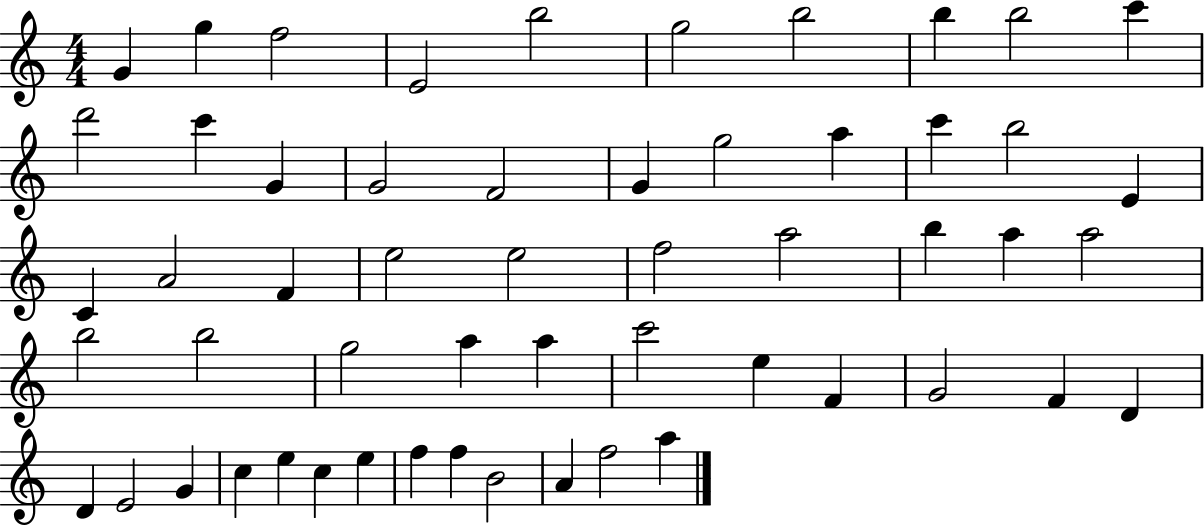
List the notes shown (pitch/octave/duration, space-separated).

G4/q G5/q F5/h E4/h B5/h G5/h B5/h B5/q B5/h C6/q D6/h C6/q G4/q G4/h F4/h G4/q G5/h A5/q C6/q B5/h E4/q C4/q A4/h F4/q E5/h E5/h F5/h A5/h B5/q A5/q A5/h B5/h B5/h G5/h A5/q A5/q C6/h E5/q F4/q G4/h F4/q D4/q D4/q E4/h G4/q C5/q E5/q C5/q E5/q F5/q F5/q B4/h A4/q F5/h A5/q